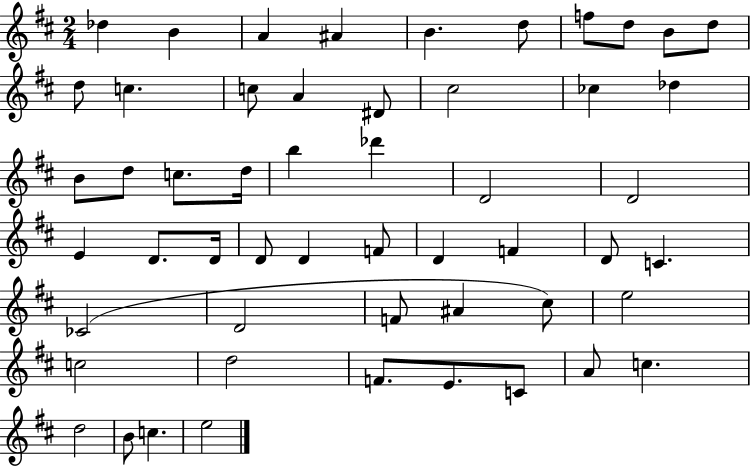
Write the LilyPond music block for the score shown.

{
  \clef treble
  \numericTimeSignature
  \time 2/4
  \key d \major
  des''4 b'4 | a'4 ais'4 | b'4. d''8 | f''8 d''8 b'8 d''8 | \break d''8 c''4. | c''8 a'4 dis'8 | cis''2 | ces''4 des''4 | \break b'8 d''8 c''8. d''16 | b''4 des'''4 | d'2 | d'2 | \break e'4 d'8. d'16 | d'8 d'4 f'8 | d'4 f'4 | d'8 c'4. | \break ces'2( | d'2 | f'8 ais'4 cis''8) | e''2 | \break c''2 | d''2 | f'8. e'8. c'8 | a'8 c''4. | \break d''2 | b'8 c''4. | e''2 | \bar "|."
}